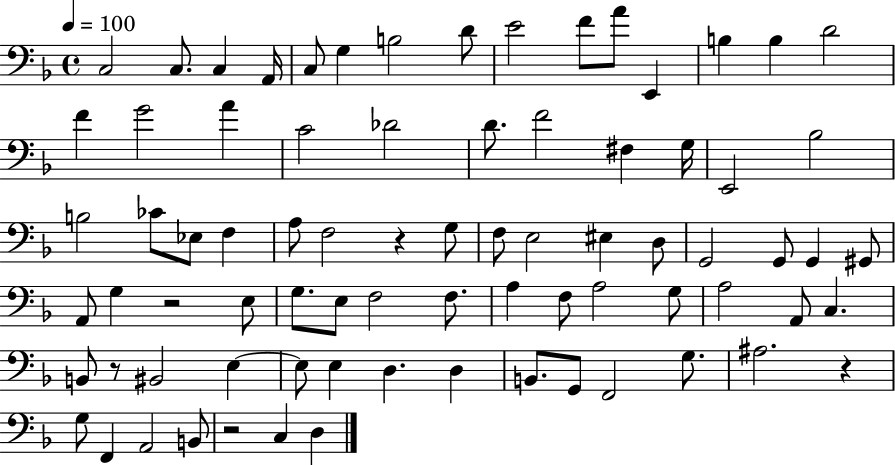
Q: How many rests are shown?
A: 5